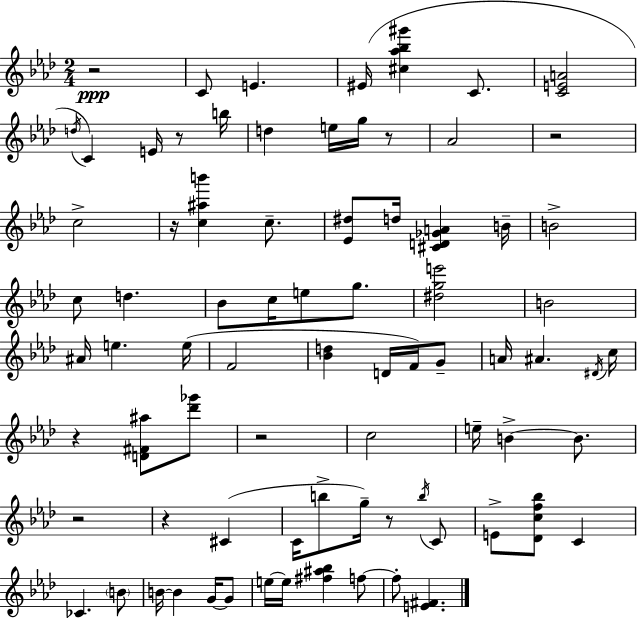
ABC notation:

X:1
T:
M:2/4
L:1/8
K:Fm
!ppp!z4 | C =E3 | (^E/2 [^cab^g']2 =C3/2 | [C=E=A]4 |
{/=d/2} C2) =E/2 z =b/2 | =d2 =e/2 g/2 z | A4 | z4 |
!accent!c4 | z/2 [c^a=b']2 !tenuto!c3/2 | [E^d] =d/2 [^C=D_G=A]2 !tenuto!=B/2 | !accent!=B4 |
c =d3 | B c/2 =e g3/2 | [^dg=e']4 | =B4 |
^A/2 =e3 (=e/2 | F4 | [B=d]2 =D/2 F/2) !tenuto!G | =A/2 ^A3 {/^D/2} c/2 |
z2 [=D^F^a] [_d'_g'] | z4 | c4 | !tenuto!=e/2 !accent!=B2- =B3/2 |
z4 | z2 (^C2 | C/2 !accent!=b !tenuto!g/2) z {/=b/2} C | !accent!=E [Dcfb] C2 |
_C3 =B | =B/2- =B2 G/2- G | =e/2- =e/2 [^f^ab]2 =f- | .f [=E^F]3 |]